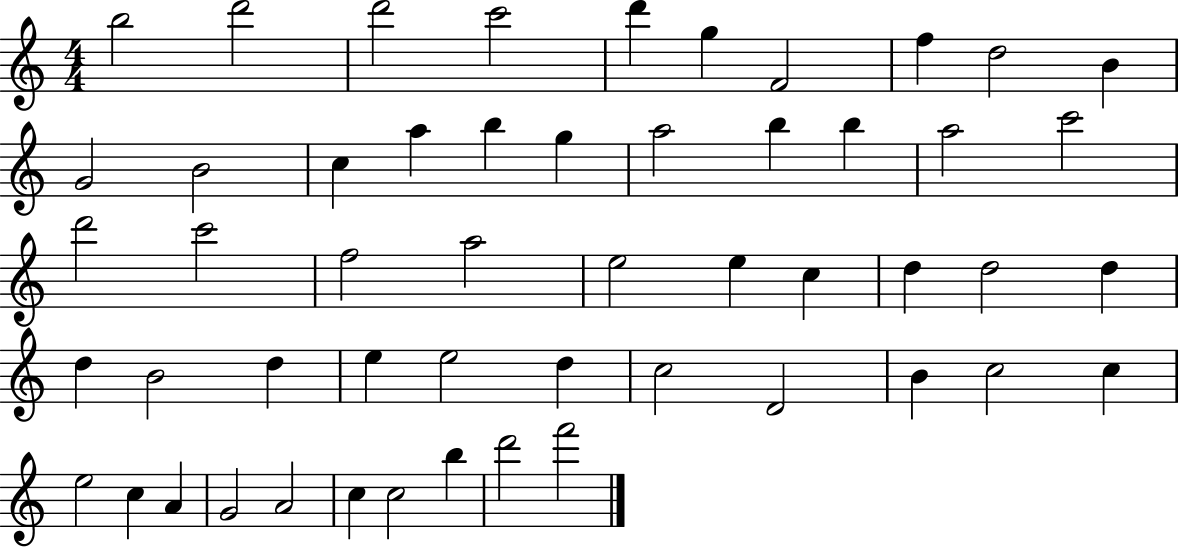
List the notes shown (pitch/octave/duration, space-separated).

B5/h D6/h D6/h C6/h D6/q G5/q F4/h F5/q D5/h B4/q G4/h B4/h C5/q A5/q B5/q G5/q A5/h B5/q B5/q A5/h C6/h D6/h C6/h F5/h A5/h E5/h E5/q C5/q D5/q D5/h D5/q D5/q B4/h D5/q E5/q E5/h D5/q C5/h D4/h B4/q C5/h C5/q E5/h C5/q A4/q G4/h A4/h C5/q C5/h B5/q D6/h F6/h